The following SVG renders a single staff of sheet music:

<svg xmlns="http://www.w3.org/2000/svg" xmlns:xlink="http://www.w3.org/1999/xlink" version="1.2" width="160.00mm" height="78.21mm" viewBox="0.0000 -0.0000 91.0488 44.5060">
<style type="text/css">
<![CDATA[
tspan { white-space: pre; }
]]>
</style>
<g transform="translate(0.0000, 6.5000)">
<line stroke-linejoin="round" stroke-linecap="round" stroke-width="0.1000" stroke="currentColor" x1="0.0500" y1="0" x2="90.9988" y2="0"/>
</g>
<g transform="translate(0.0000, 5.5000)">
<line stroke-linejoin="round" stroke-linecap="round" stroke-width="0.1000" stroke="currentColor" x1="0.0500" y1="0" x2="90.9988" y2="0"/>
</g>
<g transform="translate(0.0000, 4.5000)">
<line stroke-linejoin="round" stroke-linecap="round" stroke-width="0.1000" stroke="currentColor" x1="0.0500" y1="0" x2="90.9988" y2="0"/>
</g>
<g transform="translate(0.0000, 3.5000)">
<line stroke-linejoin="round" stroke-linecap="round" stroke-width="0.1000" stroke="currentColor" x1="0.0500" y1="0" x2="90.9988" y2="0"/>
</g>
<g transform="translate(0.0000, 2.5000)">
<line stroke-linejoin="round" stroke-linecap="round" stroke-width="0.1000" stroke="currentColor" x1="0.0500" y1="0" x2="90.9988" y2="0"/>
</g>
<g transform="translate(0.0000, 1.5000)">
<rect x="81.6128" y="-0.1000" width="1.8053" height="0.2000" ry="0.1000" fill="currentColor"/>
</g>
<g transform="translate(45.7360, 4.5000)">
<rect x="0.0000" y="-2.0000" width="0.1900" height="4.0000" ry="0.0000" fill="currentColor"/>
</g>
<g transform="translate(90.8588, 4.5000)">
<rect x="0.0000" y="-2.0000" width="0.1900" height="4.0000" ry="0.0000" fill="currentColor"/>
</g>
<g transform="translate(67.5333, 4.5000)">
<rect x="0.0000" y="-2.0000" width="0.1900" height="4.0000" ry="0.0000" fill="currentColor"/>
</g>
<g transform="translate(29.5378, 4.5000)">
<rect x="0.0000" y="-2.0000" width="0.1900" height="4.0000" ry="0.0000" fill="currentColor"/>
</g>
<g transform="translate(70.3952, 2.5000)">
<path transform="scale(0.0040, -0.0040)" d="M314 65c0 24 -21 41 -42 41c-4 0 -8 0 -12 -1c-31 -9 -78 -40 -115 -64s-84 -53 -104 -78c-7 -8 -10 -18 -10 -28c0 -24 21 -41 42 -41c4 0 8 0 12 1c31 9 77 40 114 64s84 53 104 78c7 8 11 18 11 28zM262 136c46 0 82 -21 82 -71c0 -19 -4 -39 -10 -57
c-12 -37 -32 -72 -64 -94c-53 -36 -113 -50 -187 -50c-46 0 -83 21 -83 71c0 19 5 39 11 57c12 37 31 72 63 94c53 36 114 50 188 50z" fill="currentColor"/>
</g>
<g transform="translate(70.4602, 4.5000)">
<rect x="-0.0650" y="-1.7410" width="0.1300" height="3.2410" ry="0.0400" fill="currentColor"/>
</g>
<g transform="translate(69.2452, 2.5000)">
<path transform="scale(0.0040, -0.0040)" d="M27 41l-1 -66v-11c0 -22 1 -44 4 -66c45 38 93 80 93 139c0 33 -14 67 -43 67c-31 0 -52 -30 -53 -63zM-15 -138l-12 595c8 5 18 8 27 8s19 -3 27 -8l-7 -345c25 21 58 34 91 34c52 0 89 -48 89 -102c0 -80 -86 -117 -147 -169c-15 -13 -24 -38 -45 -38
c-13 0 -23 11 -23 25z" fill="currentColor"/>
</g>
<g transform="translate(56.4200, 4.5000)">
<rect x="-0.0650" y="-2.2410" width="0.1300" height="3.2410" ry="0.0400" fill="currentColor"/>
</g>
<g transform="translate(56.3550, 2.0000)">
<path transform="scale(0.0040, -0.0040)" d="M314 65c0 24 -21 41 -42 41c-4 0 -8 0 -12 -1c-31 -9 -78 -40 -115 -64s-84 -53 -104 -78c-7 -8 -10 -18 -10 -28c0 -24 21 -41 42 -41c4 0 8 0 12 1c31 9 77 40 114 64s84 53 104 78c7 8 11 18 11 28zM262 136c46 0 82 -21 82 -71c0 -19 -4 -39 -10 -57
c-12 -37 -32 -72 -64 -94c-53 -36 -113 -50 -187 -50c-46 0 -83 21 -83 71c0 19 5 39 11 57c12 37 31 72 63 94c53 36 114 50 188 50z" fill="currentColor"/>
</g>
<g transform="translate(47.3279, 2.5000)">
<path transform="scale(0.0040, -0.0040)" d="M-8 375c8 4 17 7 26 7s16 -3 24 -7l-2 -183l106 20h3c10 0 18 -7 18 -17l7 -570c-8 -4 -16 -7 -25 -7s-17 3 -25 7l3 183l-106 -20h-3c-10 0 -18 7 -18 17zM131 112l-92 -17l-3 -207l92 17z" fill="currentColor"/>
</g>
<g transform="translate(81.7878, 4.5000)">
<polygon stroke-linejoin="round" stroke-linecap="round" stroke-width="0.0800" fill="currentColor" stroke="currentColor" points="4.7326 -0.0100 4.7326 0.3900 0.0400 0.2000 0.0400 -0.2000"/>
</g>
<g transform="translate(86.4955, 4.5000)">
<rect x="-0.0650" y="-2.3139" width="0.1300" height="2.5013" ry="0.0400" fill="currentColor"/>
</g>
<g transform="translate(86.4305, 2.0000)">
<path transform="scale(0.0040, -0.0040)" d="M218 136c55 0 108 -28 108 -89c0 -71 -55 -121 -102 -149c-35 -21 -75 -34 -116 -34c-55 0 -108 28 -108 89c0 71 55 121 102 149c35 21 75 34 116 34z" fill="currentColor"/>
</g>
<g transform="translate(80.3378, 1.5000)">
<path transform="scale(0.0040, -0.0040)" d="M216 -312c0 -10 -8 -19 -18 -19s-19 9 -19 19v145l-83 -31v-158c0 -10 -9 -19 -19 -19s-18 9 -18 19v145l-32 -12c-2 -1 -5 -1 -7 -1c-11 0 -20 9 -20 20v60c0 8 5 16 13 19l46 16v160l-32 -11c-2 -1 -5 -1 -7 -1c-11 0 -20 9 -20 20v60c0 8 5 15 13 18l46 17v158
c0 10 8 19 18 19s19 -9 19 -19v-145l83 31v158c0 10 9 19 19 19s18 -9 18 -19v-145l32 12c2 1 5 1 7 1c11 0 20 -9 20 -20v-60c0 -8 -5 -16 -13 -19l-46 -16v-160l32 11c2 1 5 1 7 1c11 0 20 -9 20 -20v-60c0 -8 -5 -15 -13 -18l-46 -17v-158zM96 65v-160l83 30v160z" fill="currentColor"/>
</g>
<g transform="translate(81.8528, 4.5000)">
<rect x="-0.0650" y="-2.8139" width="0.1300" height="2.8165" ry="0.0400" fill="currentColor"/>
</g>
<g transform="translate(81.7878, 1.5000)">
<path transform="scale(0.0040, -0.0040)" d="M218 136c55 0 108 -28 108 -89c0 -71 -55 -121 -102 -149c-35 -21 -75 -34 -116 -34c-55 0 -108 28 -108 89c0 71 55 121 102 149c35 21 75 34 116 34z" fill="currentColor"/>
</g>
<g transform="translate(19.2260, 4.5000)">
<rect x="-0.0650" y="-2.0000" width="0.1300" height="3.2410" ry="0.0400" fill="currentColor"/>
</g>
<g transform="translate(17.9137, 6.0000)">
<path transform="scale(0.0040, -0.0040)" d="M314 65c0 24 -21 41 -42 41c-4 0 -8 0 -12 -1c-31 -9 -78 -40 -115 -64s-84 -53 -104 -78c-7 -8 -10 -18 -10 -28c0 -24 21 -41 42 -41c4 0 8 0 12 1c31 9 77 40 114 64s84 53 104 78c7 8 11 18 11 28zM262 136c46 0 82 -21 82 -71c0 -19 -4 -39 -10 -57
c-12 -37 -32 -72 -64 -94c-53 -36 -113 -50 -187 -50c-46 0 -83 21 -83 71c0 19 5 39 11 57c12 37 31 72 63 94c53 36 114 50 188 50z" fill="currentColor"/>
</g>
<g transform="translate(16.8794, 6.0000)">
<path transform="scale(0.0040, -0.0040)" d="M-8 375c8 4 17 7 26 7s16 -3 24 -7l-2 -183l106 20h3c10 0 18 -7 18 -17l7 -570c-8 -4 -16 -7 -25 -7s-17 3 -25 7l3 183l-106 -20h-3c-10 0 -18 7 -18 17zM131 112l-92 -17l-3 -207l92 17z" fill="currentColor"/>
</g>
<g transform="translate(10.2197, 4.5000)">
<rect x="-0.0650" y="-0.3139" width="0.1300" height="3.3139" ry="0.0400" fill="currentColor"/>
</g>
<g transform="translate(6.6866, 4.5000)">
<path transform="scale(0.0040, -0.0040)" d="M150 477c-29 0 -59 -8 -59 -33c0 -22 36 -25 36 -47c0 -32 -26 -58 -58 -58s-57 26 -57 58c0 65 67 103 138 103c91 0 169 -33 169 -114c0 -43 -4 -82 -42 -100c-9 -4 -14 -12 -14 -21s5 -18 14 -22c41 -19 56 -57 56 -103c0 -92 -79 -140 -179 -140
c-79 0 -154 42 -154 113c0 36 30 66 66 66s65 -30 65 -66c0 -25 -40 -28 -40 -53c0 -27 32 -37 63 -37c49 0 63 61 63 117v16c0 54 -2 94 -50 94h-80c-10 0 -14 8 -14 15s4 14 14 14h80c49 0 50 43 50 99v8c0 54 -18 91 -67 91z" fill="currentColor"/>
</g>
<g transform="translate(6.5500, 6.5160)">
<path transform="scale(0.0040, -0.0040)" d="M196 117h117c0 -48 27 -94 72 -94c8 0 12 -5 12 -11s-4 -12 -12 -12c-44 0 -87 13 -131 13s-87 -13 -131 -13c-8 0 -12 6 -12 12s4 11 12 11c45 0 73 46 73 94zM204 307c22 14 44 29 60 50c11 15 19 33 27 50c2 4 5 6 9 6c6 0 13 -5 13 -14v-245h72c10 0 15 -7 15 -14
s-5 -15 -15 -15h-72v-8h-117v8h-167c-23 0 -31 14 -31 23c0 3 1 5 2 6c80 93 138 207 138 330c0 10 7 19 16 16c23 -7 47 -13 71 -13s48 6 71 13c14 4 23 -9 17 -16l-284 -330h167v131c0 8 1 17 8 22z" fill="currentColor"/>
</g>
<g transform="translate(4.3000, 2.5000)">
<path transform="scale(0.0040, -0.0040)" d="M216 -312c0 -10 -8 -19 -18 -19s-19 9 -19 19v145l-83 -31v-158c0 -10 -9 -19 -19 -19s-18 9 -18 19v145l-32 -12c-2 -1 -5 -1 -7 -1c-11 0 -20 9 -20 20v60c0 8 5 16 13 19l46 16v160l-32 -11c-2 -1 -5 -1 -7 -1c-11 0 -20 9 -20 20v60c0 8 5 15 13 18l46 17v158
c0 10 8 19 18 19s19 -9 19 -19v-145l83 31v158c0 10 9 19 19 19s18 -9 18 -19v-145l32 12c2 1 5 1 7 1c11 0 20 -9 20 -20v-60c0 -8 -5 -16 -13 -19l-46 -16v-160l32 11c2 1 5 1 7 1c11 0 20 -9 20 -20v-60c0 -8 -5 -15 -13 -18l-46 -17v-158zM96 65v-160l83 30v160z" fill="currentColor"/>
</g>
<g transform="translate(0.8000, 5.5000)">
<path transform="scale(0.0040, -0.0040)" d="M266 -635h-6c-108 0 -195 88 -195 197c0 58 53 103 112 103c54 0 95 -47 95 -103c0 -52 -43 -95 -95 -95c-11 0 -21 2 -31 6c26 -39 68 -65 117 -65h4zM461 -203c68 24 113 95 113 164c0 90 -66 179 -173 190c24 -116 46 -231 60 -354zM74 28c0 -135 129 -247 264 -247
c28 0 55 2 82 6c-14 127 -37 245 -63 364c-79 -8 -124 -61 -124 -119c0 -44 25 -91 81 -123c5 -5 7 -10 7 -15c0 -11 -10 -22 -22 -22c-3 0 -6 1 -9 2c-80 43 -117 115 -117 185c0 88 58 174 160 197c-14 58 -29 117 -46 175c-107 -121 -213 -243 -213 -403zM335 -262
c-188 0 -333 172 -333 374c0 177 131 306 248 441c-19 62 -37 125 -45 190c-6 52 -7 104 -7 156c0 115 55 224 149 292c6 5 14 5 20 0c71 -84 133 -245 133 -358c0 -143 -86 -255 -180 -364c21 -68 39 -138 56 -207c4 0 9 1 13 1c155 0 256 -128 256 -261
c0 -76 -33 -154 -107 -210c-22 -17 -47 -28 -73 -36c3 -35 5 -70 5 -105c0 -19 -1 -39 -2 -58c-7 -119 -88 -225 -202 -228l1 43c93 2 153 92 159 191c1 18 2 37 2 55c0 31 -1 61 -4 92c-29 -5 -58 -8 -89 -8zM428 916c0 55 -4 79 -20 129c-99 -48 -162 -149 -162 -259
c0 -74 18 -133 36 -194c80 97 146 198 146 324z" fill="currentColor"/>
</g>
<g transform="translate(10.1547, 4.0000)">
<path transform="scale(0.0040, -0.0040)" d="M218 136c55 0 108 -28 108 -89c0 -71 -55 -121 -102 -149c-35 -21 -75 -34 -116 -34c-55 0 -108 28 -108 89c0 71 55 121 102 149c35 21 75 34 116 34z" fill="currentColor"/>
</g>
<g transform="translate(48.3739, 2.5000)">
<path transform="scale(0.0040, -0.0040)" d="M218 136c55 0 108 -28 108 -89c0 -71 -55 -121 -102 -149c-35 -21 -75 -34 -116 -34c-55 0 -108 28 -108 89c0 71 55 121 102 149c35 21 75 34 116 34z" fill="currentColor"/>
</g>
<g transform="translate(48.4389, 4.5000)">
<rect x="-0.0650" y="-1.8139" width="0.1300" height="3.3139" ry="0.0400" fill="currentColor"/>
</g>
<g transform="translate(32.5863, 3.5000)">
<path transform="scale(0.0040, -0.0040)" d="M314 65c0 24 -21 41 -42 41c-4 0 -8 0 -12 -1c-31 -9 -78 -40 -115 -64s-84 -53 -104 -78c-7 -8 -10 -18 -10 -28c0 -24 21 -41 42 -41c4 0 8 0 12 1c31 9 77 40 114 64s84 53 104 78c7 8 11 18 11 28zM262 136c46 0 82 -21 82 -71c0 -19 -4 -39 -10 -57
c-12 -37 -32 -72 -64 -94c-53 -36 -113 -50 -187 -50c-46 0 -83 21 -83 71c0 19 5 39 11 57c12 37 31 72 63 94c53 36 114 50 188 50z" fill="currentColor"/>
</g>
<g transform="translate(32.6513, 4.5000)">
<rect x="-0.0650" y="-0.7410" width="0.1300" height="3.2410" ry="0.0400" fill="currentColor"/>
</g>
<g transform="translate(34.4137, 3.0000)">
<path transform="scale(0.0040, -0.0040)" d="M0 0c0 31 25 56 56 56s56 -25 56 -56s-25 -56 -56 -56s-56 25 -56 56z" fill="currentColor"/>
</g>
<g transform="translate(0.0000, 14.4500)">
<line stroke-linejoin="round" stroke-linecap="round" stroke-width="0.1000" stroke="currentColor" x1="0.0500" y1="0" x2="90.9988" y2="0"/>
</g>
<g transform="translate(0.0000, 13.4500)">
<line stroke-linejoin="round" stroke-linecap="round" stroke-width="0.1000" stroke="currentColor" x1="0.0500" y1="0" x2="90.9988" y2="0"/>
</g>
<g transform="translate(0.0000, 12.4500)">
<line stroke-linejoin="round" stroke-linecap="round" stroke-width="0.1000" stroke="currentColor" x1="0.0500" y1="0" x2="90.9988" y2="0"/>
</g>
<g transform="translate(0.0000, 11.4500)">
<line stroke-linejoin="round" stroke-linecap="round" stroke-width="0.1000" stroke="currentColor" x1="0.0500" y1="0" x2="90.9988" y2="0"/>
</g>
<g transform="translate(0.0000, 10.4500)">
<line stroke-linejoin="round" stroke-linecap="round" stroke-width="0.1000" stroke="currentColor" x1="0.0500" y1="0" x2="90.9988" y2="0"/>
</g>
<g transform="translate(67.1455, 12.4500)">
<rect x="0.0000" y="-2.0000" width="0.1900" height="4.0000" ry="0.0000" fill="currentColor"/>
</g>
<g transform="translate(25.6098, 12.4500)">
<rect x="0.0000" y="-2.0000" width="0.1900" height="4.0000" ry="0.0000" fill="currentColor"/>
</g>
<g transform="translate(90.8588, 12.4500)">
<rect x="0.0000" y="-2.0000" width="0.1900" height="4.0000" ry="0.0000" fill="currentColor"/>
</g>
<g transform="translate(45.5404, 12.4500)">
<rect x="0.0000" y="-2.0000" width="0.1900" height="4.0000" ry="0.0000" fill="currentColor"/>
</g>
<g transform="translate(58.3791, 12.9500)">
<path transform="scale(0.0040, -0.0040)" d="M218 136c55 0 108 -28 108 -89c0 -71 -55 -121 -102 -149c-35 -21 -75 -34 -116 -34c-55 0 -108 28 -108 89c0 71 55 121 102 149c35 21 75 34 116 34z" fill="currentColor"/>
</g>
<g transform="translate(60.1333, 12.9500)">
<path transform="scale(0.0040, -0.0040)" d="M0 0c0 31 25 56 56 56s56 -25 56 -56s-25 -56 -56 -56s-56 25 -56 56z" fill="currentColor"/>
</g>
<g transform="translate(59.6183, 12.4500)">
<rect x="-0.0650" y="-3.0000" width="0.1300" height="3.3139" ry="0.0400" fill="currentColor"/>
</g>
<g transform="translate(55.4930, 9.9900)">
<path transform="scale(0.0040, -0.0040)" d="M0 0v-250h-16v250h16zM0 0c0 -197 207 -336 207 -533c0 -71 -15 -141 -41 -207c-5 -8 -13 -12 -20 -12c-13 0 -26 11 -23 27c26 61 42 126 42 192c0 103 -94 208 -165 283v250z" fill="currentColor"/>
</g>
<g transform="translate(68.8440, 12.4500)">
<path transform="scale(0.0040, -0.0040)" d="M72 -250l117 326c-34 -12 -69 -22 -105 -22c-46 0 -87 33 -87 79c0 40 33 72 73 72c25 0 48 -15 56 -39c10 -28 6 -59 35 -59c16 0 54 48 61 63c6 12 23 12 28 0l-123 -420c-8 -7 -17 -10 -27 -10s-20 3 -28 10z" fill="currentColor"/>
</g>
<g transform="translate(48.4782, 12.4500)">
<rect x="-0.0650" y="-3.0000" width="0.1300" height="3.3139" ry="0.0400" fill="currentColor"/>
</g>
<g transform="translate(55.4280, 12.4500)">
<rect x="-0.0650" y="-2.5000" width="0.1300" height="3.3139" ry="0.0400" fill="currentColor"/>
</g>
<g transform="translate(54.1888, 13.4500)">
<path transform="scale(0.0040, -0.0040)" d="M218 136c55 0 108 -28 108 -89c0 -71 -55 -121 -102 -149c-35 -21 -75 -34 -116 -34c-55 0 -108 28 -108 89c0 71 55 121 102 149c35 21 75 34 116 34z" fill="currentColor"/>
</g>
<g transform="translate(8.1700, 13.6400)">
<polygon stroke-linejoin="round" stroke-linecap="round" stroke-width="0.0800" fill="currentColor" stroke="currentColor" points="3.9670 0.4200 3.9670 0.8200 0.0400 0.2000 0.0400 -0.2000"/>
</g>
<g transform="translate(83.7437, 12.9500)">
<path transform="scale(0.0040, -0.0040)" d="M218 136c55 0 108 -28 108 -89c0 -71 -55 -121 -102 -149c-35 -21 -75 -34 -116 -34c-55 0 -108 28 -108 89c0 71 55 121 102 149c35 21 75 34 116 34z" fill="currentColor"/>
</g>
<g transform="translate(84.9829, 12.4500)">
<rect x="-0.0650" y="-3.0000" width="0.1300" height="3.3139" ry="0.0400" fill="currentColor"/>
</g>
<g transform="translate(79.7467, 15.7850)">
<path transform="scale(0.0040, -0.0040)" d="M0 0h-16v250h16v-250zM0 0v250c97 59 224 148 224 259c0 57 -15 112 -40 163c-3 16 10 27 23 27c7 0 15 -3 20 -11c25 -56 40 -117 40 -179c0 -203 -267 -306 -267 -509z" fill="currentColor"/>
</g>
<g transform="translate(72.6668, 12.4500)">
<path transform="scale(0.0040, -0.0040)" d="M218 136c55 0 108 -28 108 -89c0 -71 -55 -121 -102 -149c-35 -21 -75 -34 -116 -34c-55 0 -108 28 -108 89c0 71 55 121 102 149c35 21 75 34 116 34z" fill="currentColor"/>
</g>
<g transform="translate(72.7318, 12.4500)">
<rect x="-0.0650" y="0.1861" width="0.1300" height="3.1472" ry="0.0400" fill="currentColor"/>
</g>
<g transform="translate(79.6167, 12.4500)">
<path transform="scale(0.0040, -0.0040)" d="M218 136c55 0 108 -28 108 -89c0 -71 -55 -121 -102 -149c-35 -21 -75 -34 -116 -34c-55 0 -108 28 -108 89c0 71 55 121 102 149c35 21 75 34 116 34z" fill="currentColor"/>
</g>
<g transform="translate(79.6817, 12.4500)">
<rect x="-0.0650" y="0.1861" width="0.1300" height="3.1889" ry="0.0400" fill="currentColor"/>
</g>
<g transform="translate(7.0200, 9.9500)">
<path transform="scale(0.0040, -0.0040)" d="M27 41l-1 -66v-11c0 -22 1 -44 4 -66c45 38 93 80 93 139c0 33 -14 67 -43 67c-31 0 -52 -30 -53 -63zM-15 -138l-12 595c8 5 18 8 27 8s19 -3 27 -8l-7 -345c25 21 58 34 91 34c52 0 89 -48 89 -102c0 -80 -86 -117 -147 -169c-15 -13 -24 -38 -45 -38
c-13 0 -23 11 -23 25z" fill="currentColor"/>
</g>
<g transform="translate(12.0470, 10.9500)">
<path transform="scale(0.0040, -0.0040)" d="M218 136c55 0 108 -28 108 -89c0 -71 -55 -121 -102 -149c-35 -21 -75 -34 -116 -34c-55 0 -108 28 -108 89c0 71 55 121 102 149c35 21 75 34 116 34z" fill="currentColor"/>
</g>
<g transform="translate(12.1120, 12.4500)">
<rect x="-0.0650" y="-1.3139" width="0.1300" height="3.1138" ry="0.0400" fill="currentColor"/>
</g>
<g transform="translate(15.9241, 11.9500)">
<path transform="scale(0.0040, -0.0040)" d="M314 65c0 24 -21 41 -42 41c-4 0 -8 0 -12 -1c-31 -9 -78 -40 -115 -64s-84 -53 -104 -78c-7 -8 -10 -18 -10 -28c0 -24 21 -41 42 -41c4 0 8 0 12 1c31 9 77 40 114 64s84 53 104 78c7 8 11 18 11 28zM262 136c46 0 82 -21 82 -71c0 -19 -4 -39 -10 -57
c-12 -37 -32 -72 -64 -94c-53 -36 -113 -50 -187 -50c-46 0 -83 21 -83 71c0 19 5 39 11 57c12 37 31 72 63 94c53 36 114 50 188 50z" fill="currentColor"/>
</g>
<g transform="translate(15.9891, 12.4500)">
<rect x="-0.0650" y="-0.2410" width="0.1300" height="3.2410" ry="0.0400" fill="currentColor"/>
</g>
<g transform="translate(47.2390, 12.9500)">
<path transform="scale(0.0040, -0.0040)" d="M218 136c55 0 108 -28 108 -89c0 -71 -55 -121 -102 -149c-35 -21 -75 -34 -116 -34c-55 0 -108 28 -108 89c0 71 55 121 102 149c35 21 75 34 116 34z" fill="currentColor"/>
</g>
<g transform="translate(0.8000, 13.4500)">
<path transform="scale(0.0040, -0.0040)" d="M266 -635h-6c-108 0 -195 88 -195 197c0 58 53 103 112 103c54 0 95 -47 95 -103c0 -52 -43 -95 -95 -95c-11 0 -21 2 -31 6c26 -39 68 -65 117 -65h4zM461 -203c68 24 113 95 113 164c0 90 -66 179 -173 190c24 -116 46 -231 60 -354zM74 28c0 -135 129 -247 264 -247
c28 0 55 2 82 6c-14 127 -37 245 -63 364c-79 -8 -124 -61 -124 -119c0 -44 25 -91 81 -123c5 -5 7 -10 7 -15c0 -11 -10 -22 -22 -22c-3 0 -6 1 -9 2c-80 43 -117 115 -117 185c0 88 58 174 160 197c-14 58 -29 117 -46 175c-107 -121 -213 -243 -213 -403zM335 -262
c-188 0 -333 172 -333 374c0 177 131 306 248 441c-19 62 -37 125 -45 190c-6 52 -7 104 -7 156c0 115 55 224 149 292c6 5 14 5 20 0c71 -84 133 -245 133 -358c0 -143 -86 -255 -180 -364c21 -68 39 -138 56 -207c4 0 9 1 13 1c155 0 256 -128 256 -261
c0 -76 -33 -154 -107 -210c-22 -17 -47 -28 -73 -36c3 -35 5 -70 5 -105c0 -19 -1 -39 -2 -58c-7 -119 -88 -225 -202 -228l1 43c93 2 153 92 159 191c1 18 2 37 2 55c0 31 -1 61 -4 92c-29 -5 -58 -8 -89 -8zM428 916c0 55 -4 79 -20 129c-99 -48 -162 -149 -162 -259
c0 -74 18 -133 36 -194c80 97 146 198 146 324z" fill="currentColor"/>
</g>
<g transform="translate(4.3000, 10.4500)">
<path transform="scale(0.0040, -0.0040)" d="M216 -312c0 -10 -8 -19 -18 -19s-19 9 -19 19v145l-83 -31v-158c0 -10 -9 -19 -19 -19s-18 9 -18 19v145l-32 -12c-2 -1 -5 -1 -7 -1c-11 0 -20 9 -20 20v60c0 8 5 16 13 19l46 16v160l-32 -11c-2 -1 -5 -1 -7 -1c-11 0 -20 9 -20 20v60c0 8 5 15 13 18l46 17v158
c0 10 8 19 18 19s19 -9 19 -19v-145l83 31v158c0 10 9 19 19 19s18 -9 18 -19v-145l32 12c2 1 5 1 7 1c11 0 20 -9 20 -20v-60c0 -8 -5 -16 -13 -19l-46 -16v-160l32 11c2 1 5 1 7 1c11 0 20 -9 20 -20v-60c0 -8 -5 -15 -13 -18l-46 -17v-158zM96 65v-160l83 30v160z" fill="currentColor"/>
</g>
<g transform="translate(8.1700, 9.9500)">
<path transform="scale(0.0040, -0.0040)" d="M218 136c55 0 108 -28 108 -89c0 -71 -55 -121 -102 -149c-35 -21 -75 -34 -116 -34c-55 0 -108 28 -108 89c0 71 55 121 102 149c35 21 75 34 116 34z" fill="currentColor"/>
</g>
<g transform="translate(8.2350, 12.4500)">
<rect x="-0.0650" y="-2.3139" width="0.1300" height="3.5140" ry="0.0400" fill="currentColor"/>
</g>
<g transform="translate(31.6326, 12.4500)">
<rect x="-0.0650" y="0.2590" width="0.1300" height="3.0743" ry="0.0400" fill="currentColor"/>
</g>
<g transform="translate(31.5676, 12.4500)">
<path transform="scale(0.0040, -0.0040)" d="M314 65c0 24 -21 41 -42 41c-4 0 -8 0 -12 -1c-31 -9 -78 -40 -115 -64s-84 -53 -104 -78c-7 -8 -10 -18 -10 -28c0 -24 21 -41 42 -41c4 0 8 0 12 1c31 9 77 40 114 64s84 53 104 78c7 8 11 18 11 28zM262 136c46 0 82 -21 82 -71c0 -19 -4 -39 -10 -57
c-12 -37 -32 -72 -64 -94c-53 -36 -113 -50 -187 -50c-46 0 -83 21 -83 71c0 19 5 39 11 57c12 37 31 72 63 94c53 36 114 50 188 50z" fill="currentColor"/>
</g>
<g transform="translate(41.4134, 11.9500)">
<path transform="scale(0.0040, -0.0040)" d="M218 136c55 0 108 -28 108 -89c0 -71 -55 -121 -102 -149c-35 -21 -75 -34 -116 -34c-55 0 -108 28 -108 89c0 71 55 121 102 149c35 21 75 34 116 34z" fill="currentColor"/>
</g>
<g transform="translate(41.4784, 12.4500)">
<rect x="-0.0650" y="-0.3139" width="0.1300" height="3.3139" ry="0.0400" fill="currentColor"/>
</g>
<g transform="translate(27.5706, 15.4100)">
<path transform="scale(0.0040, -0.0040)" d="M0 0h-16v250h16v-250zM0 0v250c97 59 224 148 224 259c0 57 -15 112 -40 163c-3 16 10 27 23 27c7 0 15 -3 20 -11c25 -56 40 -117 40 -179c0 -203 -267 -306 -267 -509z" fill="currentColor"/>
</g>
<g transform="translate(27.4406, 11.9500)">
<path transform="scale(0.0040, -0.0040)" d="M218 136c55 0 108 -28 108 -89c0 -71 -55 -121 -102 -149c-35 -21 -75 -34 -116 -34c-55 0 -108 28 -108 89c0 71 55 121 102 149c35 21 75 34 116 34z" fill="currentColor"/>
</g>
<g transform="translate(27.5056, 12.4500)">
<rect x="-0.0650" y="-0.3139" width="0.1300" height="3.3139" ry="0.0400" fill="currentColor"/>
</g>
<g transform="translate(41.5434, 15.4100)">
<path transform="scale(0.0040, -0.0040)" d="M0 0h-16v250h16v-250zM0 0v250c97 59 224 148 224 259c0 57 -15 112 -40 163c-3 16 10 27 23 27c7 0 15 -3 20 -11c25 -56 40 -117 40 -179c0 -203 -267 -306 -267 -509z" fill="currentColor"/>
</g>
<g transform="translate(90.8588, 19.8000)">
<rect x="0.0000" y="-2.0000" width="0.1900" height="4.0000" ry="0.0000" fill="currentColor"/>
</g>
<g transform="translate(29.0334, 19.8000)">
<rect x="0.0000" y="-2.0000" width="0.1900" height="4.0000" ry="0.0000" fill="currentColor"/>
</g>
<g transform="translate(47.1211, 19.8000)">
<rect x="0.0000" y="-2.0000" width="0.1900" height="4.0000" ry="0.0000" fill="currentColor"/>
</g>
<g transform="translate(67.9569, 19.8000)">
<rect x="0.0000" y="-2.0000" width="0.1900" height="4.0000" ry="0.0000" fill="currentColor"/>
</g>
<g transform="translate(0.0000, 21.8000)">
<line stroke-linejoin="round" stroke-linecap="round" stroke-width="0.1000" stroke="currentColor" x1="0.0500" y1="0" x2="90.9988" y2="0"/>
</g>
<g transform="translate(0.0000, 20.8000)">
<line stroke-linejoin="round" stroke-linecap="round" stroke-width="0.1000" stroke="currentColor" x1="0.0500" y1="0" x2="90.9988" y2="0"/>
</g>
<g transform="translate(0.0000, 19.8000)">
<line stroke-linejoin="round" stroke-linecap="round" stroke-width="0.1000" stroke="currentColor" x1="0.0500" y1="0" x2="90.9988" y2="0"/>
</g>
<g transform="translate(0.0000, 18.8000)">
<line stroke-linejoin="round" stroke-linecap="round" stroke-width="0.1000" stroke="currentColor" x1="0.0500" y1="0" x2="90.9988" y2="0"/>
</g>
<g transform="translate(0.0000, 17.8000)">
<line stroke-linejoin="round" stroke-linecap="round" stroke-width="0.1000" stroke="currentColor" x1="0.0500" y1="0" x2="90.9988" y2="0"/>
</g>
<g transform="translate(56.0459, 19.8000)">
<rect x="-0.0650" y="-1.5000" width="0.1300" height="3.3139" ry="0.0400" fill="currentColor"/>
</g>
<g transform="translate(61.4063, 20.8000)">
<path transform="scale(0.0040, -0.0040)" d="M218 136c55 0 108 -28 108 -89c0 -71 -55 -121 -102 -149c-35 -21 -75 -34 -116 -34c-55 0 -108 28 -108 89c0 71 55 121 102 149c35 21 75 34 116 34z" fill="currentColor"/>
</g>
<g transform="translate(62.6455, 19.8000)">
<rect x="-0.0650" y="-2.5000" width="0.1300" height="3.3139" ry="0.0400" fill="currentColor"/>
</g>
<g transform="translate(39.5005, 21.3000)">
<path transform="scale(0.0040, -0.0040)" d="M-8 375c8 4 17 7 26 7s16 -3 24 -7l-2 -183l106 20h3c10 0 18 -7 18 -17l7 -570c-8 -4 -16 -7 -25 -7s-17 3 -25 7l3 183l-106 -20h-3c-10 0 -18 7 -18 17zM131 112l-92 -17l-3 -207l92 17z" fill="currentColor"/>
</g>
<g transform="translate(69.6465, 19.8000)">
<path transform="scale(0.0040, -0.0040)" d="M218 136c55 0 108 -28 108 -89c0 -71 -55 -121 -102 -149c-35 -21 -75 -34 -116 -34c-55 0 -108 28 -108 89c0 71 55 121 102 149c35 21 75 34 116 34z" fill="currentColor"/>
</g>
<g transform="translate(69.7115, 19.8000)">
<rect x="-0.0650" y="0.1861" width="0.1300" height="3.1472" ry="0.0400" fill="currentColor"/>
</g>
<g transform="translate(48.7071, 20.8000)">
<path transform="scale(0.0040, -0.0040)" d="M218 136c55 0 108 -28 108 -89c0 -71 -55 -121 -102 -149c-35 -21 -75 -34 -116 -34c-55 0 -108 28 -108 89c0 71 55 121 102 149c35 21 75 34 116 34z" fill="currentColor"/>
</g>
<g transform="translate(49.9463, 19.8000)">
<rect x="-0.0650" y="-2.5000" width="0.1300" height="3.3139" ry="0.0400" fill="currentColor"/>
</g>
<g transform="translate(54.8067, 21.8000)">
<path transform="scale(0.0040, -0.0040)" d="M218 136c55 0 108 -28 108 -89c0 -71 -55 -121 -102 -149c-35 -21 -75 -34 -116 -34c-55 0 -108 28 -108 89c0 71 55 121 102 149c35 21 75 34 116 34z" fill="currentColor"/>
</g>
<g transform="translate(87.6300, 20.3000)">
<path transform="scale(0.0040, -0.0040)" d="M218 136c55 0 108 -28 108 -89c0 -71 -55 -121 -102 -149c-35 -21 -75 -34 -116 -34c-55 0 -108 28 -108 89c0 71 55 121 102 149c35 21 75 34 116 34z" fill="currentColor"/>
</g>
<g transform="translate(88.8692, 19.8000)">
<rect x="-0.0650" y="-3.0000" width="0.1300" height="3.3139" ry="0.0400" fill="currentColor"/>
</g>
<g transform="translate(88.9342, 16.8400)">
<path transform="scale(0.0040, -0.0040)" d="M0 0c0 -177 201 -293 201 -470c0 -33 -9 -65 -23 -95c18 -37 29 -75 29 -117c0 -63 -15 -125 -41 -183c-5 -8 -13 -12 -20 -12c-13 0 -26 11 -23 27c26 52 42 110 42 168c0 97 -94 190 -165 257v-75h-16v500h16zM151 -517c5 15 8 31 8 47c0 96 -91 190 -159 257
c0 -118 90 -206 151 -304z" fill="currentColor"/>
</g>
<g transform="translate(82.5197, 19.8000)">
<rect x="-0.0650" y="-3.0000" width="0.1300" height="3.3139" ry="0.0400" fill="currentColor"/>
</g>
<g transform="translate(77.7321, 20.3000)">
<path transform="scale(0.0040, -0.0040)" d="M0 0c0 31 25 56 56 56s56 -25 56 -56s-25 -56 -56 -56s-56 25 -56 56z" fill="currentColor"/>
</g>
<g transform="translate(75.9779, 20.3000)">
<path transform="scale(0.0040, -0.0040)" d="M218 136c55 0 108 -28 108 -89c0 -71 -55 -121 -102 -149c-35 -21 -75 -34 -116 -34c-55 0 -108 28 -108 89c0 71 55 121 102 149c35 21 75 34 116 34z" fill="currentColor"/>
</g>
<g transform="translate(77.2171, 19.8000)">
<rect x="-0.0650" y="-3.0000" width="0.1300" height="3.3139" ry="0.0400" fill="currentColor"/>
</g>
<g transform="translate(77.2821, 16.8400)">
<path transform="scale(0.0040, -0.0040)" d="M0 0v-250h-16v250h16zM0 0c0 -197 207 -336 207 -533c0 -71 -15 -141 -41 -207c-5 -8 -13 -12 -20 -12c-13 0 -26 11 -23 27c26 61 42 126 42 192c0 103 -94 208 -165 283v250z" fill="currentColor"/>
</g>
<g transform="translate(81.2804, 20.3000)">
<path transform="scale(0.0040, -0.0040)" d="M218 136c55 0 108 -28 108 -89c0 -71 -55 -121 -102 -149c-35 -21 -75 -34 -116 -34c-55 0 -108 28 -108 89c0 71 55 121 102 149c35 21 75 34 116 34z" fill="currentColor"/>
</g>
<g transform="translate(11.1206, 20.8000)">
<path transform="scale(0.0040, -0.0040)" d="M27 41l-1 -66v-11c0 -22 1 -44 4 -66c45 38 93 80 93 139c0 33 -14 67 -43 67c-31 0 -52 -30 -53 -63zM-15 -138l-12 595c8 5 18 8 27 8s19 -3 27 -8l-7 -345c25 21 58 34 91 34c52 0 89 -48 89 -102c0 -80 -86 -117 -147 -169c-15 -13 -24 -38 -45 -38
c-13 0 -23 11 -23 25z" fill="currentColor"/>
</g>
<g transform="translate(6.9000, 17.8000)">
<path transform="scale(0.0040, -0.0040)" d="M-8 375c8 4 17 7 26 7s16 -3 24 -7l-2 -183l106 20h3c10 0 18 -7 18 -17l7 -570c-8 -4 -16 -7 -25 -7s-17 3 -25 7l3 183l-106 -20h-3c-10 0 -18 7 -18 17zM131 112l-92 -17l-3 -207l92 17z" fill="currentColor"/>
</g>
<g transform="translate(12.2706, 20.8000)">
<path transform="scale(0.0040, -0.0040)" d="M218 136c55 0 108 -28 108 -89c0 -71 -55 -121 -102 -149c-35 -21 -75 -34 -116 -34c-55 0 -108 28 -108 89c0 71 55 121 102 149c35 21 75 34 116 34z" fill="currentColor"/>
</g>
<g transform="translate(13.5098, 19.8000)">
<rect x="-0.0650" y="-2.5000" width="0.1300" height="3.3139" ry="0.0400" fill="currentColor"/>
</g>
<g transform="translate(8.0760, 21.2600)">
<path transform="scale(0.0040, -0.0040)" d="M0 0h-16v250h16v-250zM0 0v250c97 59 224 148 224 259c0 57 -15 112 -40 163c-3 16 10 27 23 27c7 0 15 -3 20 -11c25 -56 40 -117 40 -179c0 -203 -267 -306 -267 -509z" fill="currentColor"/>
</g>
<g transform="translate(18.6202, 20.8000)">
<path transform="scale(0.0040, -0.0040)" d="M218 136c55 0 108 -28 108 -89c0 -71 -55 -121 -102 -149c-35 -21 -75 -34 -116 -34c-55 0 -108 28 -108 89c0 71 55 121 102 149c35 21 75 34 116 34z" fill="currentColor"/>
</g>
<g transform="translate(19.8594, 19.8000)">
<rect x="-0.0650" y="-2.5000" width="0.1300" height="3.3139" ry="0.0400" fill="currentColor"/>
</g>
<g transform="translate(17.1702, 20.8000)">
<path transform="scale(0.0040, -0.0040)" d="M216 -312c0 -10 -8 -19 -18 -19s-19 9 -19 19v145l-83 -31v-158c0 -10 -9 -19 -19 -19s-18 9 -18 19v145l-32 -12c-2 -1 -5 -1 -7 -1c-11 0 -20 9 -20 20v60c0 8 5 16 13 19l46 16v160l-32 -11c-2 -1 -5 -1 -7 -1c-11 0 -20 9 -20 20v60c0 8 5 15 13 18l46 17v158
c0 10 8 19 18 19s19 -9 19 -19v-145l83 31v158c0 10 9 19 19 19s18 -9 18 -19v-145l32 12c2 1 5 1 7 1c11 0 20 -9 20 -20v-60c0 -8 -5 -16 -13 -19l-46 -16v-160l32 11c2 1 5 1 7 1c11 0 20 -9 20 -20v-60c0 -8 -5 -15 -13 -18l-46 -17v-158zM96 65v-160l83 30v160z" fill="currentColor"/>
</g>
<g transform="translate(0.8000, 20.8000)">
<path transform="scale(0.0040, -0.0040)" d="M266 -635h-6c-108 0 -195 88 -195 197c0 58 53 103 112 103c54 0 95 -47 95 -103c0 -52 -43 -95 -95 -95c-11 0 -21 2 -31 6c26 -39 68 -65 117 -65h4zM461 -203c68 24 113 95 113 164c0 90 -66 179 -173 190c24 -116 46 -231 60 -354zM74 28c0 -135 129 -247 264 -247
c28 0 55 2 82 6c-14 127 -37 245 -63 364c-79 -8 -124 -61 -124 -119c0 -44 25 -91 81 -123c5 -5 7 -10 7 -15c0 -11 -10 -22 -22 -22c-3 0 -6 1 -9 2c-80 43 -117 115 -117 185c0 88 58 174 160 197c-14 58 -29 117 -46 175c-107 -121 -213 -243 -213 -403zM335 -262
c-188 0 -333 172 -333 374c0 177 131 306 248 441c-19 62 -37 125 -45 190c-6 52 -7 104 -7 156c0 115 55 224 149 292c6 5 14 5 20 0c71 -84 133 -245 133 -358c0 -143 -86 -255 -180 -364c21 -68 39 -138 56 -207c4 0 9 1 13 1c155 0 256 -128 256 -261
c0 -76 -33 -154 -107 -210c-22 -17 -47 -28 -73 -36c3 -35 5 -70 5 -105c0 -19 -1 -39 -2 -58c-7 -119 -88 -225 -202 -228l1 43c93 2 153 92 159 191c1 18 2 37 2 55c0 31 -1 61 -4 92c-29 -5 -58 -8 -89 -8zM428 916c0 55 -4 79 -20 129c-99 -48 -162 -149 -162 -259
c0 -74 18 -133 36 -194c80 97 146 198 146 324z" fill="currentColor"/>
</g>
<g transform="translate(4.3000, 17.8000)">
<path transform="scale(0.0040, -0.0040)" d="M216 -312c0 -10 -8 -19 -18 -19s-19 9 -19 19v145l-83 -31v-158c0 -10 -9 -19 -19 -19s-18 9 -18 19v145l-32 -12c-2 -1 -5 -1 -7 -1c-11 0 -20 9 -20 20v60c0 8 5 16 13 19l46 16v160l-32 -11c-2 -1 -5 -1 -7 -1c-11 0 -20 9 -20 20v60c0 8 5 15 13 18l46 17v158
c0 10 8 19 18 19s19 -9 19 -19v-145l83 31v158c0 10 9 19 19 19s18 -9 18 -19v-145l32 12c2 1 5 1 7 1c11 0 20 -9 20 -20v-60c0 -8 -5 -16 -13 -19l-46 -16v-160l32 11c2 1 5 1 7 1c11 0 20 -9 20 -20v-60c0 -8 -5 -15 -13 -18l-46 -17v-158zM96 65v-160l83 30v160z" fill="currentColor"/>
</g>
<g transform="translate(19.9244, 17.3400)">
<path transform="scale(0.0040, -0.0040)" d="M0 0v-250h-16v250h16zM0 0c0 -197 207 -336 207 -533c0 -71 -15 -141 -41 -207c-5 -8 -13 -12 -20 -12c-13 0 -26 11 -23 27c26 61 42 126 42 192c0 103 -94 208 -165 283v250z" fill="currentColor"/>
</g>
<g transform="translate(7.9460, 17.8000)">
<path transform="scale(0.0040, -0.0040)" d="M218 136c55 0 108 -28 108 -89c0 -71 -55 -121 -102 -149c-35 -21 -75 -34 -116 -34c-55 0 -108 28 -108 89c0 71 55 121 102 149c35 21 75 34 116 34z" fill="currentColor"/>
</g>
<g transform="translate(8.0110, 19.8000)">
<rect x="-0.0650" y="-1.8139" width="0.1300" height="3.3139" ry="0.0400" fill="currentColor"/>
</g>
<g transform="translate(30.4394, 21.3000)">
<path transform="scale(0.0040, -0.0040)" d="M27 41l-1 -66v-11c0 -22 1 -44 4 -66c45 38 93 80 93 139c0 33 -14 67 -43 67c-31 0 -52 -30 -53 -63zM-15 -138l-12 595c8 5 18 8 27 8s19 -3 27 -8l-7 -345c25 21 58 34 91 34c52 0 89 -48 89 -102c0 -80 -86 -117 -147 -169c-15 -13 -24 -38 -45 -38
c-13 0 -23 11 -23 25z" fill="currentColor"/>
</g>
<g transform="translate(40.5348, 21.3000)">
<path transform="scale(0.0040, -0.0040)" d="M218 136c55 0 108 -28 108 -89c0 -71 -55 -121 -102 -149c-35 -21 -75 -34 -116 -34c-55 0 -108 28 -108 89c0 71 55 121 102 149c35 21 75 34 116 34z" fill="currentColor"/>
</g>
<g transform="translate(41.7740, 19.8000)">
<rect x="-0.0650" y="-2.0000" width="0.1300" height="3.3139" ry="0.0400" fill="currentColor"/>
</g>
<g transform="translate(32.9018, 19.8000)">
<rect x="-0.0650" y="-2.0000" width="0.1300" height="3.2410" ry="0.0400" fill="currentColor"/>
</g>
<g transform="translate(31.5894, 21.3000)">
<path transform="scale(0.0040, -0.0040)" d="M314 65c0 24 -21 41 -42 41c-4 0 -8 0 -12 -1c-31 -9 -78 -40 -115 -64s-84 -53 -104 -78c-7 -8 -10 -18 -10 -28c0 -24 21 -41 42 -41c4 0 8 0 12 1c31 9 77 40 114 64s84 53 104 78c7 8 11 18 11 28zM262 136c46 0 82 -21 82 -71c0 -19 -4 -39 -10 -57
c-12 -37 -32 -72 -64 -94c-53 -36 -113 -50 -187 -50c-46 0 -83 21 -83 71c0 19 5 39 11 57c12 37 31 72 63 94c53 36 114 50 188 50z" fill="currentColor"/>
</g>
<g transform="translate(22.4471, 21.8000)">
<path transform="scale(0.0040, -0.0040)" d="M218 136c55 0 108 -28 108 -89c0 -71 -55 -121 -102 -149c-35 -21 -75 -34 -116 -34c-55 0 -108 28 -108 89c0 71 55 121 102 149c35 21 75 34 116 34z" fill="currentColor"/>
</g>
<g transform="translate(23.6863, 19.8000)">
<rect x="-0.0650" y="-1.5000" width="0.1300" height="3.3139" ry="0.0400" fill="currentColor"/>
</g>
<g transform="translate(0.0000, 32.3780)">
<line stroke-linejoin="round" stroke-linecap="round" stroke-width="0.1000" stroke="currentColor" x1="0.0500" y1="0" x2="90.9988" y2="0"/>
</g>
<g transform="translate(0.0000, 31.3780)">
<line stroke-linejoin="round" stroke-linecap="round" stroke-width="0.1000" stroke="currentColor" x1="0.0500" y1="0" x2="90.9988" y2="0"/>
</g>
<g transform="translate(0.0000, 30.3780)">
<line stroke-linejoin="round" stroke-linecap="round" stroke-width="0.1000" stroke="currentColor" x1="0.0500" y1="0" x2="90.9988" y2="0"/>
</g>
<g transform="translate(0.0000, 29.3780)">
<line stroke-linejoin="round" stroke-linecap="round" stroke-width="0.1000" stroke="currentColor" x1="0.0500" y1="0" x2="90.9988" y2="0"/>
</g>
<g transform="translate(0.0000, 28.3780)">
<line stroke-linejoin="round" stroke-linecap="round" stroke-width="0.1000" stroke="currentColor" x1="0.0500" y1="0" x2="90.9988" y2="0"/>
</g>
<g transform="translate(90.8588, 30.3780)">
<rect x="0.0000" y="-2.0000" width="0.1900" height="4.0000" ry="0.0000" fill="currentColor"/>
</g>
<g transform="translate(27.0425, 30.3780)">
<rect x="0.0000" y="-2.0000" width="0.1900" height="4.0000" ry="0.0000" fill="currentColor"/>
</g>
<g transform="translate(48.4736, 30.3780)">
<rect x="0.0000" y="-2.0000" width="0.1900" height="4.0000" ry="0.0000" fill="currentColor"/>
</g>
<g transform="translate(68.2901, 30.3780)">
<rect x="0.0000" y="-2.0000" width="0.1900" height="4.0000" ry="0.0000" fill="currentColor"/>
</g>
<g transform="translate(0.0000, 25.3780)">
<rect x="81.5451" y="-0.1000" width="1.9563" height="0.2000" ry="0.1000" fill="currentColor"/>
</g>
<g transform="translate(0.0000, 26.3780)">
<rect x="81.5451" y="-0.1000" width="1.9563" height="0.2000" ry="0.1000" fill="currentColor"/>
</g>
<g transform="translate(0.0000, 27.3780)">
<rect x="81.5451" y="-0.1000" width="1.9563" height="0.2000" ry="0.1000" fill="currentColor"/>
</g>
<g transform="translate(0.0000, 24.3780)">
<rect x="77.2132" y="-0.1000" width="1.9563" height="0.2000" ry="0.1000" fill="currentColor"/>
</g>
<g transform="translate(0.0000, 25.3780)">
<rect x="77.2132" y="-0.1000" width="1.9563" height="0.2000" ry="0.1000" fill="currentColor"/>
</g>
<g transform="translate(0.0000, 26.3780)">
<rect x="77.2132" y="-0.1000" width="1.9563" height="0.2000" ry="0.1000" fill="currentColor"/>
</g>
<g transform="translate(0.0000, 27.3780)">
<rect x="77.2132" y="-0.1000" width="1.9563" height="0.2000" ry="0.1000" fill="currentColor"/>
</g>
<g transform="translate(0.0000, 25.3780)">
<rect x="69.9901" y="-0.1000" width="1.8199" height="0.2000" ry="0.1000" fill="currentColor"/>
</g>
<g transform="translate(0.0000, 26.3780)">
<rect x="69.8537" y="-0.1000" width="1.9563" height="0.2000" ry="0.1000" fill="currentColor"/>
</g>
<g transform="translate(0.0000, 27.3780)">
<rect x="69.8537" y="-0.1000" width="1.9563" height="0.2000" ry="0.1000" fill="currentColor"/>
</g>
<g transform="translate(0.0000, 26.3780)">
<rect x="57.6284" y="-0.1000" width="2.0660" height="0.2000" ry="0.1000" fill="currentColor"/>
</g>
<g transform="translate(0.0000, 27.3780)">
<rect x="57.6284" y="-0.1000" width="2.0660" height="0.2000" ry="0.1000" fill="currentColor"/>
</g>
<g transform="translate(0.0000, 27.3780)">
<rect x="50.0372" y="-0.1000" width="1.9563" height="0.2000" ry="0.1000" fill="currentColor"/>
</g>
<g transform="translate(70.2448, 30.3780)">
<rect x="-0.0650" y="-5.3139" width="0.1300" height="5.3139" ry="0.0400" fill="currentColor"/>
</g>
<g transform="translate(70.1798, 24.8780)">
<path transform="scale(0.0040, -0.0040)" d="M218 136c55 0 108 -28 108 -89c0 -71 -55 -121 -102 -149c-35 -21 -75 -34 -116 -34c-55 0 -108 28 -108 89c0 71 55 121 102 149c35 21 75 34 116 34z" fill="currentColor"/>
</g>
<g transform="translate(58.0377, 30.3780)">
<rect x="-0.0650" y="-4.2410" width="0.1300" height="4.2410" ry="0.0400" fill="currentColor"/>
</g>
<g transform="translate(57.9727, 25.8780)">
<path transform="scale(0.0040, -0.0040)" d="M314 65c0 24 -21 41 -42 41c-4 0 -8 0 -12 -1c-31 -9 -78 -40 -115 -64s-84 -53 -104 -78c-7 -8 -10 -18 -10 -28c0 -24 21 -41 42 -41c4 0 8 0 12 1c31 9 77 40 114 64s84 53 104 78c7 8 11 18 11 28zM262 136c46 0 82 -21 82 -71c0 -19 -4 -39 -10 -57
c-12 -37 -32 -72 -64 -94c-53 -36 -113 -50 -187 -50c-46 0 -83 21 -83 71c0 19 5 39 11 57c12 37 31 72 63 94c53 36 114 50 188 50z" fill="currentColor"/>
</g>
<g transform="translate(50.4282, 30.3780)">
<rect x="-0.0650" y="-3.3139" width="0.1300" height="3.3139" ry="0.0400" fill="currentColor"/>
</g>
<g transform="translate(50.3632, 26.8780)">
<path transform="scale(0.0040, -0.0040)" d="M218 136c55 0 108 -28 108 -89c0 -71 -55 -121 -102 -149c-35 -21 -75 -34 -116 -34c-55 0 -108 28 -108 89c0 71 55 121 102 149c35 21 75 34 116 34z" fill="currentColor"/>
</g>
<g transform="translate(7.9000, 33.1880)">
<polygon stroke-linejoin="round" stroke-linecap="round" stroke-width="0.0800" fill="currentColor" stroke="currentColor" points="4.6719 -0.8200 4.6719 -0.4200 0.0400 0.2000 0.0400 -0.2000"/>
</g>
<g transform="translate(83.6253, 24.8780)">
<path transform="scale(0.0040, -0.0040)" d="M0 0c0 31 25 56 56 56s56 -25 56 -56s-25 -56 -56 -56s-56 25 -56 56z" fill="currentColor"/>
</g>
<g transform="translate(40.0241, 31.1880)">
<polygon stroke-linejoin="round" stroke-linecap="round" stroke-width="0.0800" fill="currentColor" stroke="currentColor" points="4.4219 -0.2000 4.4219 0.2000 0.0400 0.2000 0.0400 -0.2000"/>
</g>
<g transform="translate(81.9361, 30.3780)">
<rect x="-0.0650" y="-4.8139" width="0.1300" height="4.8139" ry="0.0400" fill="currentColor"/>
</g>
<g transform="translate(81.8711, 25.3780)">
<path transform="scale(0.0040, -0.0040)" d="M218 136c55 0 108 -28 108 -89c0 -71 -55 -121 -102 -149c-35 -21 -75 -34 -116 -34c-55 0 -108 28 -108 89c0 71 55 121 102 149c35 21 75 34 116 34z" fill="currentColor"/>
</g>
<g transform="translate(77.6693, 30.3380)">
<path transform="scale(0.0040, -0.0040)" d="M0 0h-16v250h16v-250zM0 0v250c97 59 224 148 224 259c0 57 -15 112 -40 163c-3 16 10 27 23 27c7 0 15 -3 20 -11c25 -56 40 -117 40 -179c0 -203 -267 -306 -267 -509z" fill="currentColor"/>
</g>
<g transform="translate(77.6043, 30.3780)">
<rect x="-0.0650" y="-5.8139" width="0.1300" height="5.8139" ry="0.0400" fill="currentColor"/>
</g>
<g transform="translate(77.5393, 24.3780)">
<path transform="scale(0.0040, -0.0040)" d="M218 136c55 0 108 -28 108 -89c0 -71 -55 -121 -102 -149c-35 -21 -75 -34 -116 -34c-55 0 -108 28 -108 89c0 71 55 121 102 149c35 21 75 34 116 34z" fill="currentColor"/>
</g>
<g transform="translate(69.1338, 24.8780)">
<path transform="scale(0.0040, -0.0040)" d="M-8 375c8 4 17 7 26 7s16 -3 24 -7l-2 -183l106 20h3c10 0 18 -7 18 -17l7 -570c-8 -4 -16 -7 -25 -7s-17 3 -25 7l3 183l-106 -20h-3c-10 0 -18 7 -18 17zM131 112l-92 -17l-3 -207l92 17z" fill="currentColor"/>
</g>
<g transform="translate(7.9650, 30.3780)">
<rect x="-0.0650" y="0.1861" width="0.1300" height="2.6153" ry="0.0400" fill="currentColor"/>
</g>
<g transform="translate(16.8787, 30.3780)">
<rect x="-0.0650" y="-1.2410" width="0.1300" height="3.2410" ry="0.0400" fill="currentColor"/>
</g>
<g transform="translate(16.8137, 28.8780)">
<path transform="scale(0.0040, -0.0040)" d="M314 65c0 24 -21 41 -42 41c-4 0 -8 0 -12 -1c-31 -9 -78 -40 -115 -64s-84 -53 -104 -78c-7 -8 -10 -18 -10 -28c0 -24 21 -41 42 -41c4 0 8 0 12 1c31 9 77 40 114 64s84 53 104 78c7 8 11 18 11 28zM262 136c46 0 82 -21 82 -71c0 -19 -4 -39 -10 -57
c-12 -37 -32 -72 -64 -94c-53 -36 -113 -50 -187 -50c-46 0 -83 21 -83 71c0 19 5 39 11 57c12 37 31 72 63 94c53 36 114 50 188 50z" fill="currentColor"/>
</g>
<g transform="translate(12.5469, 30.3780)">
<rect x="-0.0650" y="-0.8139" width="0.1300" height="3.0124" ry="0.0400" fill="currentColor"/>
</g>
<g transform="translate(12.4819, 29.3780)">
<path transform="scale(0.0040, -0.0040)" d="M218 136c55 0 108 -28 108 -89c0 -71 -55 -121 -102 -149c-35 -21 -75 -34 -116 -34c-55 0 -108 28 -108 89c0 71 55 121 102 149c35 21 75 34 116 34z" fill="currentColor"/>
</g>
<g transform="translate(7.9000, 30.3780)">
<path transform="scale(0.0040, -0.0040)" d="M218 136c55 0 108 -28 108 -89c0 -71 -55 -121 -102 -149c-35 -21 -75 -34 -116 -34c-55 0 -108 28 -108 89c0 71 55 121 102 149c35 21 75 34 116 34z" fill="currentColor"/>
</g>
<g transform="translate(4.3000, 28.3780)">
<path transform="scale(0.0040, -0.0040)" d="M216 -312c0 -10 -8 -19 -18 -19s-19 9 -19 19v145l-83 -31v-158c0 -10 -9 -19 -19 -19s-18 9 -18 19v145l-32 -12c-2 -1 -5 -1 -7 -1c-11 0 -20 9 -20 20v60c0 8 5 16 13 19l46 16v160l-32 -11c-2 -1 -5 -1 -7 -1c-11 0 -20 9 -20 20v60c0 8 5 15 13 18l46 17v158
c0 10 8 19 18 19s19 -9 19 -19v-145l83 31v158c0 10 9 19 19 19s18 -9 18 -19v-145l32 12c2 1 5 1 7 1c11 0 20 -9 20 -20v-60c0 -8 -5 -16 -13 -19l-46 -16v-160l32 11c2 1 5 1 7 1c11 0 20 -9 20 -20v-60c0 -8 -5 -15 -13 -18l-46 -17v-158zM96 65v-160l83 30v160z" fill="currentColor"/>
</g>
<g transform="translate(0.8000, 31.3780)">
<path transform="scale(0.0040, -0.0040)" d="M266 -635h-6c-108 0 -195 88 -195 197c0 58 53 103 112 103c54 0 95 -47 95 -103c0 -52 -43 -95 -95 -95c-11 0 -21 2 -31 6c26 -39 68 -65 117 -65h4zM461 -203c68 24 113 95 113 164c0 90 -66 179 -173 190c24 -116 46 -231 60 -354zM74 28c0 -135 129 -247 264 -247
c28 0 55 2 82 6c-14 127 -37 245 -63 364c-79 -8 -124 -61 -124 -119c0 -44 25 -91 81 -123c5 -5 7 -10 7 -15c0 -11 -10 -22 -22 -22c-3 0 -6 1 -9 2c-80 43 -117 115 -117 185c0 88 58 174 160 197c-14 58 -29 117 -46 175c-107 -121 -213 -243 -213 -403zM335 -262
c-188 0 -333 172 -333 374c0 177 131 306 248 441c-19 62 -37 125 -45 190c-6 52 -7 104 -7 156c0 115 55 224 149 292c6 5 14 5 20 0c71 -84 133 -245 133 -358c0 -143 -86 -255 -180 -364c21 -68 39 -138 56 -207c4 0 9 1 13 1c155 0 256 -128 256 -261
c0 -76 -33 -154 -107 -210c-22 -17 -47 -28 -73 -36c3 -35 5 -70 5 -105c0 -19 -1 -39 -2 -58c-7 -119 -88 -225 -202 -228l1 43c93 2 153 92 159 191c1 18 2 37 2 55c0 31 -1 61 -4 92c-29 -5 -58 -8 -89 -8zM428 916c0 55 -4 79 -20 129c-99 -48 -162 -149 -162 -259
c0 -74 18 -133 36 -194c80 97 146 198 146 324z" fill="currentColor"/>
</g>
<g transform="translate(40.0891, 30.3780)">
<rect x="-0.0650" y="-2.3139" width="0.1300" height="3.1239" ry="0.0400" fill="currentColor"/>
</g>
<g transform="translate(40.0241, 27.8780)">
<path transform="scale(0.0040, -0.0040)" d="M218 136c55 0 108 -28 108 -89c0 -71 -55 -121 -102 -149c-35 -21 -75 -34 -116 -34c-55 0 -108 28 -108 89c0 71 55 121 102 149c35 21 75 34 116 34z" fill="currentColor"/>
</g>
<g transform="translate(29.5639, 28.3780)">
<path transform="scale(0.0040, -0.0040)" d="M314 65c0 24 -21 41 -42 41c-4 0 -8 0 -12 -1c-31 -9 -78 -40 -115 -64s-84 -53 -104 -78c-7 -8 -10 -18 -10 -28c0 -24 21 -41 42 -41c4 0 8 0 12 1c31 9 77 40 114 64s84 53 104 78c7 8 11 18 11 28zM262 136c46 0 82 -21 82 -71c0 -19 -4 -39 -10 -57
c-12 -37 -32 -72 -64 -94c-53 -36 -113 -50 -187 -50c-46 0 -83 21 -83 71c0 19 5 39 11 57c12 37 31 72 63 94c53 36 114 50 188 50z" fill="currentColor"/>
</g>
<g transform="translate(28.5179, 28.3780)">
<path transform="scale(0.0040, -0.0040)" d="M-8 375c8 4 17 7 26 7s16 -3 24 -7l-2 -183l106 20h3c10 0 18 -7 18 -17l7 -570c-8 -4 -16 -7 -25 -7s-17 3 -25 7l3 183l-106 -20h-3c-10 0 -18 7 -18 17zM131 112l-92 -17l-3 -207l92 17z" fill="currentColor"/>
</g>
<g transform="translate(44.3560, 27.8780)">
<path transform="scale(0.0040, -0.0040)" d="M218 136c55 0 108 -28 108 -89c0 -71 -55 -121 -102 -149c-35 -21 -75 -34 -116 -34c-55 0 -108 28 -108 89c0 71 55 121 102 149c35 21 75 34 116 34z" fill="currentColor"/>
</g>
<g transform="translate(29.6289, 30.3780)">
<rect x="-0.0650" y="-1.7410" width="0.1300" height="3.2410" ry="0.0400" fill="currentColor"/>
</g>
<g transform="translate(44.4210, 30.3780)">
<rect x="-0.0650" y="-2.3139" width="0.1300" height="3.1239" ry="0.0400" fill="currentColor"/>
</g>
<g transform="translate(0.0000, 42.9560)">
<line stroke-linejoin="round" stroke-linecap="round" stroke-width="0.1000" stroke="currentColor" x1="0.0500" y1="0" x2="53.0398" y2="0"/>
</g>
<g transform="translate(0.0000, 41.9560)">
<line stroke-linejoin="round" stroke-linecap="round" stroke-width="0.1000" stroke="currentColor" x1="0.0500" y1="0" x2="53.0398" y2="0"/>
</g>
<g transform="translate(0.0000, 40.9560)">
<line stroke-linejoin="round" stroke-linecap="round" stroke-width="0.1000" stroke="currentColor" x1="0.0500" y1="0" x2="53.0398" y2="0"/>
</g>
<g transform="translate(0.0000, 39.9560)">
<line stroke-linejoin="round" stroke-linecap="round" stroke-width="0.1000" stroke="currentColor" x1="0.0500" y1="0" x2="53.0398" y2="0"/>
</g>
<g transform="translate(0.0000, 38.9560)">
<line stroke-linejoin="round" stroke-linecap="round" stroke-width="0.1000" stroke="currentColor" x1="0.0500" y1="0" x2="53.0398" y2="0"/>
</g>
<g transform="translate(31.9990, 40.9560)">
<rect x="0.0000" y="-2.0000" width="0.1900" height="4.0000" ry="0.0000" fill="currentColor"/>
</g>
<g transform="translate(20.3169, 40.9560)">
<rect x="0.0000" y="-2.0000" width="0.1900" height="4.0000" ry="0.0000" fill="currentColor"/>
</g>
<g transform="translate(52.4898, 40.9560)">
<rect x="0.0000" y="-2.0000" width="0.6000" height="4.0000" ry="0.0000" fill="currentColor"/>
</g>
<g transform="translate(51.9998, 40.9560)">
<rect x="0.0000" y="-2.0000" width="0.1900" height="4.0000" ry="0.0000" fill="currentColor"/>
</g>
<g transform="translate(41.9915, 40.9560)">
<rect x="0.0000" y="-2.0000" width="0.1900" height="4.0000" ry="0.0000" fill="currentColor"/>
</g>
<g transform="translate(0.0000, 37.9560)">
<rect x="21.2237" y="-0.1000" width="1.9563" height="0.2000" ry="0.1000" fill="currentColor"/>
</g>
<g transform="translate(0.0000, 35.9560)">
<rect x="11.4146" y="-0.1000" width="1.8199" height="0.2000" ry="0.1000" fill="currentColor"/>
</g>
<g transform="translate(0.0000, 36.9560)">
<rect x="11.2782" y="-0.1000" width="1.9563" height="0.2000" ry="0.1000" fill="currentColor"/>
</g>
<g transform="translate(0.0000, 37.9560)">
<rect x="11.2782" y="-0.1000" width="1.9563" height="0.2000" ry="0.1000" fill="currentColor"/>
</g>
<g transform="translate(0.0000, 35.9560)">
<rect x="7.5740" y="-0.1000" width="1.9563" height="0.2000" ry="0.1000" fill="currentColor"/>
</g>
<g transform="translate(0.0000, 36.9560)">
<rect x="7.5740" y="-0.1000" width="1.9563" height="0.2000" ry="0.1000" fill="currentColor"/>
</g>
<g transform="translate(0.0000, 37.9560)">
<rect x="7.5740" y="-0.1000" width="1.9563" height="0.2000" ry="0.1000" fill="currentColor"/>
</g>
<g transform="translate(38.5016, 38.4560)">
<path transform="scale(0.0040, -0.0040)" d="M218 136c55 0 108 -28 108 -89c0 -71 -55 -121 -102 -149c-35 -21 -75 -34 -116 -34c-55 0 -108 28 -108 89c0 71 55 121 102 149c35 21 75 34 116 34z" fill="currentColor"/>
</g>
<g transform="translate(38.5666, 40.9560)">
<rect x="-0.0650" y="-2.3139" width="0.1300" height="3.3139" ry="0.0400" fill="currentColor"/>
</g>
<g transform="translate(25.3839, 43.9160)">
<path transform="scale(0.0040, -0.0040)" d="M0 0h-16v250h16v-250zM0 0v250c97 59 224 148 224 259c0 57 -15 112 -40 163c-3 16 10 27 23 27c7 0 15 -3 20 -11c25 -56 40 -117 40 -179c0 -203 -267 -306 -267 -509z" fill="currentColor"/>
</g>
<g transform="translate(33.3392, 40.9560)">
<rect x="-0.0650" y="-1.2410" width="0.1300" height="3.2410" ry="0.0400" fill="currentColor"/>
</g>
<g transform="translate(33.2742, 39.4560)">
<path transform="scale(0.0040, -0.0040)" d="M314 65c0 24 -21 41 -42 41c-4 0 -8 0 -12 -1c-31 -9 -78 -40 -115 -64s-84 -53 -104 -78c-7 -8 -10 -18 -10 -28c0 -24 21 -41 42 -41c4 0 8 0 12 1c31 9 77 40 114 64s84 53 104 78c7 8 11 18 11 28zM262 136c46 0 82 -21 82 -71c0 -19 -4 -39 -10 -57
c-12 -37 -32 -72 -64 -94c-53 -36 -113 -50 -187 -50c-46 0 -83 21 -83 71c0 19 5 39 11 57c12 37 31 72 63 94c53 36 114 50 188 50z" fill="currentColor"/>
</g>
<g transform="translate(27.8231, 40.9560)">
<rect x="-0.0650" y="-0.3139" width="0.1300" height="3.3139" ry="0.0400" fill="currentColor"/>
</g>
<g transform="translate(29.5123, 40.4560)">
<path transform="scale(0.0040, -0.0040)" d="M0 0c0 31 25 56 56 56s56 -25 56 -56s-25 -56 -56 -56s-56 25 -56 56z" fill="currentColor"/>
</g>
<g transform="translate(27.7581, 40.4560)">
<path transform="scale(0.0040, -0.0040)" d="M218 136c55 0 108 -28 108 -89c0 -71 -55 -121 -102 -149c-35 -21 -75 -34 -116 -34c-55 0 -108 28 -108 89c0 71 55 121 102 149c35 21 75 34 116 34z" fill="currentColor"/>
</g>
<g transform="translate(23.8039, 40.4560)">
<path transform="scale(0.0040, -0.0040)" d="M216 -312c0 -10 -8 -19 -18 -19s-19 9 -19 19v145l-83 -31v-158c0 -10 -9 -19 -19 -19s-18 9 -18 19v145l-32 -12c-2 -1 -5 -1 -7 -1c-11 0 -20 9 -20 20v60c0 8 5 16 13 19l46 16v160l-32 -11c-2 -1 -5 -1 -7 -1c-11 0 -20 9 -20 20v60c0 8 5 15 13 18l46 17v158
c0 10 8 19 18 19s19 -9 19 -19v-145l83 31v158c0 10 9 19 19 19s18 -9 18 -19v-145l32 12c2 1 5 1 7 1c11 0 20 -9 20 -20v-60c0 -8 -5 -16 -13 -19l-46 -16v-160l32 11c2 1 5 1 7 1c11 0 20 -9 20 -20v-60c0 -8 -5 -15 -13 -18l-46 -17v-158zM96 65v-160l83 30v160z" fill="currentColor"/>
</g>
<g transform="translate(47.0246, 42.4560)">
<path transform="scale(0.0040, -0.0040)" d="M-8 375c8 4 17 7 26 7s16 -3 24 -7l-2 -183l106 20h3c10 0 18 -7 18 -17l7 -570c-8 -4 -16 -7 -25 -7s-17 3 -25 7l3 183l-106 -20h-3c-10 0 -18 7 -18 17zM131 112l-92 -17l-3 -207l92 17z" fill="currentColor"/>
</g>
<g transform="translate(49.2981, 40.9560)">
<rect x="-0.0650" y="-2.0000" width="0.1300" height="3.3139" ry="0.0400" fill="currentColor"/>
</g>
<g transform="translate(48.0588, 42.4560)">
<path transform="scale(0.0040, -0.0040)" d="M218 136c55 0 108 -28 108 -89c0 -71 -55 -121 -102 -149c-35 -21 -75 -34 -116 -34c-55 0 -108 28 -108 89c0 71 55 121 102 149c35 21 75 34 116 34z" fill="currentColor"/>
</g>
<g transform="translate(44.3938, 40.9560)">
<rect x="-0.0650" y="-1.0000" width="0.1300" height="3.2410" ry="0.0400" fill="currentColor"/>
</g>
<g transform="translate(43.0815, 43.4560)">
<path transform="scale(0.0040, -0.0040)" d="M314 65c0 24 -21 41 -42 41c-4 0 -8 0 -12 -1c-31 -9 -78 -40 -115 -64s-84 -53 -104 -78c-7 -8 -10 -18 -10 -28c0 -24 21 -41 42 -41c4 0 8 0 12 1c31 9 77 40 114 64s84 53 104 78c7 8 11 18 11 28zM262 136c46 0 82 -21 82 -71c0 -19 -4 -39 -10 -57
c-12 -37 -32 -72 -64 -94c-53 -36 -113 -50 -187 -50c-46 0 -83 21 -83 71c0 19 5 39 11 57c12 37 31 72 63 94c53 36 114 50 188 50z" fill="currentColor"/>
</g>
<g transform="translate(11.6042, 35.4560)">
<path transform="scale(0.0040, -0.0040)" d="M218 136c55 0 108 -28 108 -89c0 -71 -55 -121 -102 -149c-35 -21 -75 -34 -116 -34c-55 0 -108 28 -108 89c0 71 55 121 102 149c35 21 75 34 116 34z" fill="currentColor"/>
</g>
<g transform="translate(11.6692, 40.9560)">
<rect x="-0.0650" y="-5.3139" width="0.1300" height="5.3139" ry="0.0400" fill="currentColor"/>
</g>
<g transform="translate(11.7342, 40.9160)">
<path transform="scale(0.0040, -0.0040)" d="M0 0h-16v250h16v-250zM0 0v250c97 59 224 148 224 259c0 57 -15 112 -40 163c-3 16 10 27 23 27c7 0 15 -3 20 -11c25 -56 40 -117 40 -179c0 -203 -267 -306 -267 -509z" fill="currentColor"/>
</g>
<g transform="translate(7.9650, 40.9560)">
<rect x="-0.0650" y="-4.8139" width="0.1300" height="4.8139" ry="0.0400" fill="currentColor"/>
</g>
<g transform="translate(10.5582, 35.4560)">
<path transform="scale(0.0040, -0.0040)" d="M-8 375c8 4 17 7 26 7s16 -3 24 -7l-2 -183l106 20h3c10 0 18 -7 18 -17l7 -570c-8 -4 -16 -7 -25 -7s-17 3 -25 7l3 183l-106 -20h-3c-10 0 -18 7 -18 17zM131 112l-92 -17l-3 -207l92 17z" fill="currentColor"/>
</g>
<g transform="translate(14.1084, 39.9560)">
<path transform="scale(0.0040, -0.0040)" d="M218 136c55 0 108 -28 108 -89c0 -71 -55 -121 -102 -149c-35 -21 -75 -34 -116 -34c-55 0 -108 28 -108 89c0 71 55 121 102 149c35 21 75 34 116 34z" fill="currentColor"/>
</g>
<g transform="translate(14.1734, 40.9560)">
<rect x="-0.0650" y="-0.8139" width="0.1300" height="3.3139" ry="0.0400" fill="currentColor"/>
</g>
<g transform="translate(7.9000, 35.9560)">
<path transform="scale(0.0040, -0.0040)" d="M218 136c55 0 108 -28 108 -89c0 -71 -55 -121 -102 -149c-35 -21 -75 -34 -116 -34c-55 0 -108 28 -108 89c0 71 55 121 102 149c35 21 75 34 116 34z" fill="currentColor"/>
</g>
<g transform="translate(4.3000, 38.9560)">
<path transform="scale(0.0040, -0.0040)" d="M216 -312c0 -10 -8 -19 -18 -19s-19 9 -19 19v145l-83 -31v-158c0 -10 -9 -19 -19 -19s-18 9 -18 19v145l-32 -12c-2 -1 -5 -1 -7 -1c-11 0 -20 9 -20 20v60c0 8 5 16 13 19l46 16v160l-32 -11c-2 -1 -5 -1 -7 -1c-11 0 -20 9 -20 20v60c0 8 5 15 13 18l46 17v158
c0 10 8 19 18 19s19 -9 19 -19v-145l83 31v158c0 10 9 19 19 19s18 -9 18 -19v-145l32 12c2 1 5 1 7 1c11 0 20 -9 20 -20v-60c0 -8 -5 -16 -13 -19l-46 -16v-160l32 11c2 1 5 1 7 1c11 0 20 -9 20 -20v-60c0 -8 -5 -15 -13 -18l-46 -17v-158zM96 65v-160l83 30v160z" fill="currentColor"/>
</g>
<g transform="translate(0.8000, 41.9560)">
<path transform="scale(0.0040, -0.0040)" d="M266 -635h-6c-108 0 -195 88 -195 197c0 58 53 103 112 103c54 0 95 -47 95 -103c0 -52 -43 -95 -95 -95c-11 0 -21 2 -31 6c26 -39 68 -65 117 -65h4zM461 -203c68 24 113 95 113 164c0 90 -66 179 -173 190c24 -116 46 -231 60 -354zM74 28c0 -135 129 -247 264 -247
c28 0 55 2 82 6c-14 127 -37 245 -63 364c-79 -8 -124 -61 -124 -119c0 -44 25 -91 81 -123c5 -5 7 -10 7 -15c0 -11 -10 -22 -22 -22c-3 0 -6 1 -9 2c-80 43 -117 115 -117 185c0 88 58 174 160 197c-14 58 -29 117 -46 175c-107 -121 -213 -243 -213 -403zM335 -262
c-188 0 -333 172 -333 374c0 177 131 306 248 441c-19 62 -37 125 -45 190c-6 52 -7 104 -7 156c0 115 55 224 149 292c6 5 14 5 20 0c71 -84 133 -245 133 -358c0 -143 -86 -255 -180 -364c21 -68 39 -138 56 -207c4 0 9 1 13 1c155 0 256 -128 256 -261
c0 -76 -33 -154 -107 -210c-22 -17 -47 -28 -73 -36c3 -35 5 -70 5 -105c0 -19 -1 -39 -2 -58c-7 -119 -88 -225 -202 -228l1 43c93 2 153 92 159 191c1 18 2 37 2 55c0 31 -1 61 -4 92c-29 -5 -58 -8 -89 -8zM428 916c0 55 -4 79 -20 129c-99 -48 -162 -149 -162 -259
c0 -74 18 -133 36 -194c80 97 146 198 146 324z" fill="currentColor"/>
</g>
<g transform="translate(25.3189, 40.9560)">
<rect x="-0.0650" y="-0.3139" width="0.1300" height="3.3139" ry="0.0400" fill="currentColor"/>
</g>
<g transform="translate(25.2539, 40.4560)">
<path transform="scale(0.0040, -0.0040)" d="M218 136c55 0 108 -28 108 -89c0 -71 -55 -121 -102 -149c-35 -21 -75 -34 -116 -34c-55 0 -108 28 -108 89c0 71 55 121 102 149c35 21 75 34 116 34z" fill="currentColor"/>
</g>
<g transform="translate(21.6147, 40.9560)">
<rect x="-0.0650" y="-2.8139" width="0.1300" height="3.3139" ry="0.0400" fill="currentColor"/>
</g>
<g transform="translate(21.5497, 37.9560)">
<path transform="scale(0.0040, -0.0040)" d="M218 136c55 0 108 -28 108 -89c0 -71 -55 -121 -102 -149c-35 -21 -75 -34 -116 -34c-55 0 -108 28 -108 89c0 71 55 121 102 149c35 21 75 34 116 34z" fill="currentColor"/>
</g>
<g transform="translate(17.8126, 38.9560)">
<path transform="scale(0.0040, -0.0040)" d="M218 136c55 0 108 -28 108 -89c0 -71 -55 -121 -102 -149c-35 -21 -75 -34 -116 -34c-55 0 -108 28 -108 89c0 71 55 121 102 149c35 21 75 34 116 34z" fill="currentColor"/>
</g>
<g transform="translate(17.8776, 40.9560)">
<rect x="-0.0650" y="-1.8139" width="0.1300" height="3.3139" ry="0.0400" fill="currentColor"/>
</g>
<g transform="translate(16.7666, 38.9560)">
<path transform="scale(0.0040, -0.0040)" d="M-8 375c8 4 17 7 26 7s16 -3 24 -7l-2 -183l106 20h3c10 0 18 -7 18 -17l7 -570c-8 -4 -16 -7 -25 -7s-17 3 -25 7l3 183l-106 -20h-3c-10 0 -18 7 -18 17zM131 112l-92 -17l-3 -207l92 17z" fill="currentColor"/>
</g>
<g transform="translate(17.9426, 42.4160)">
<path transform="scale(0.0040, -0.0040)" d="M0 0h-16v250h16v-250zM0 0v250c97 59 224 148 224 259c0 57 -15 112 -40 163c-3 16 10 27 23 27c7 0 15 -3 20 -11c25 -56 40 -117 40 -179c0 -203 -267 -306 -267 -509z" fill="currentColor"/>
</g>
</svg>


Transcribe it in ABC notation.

X:1
T:
M:3/4
L:1/8
K:G
c2 =F4 | d6 | =f2 g4 | _f4 ^a g |
_g e c4 | c B4 c | A2 G A3 | z B2 B A2 |
=f _G2 ^G E2 | _F4 =F2 | G2 E2 G2 | B2 A3/2 A2 A/2 |
B d e4 | =f4 g g | b2 d'4 | =f'2 g' e'3 |
e'2 =f' d2 =f | a2 ^c ^c3 | e4 g2 | D4 =F2 |]